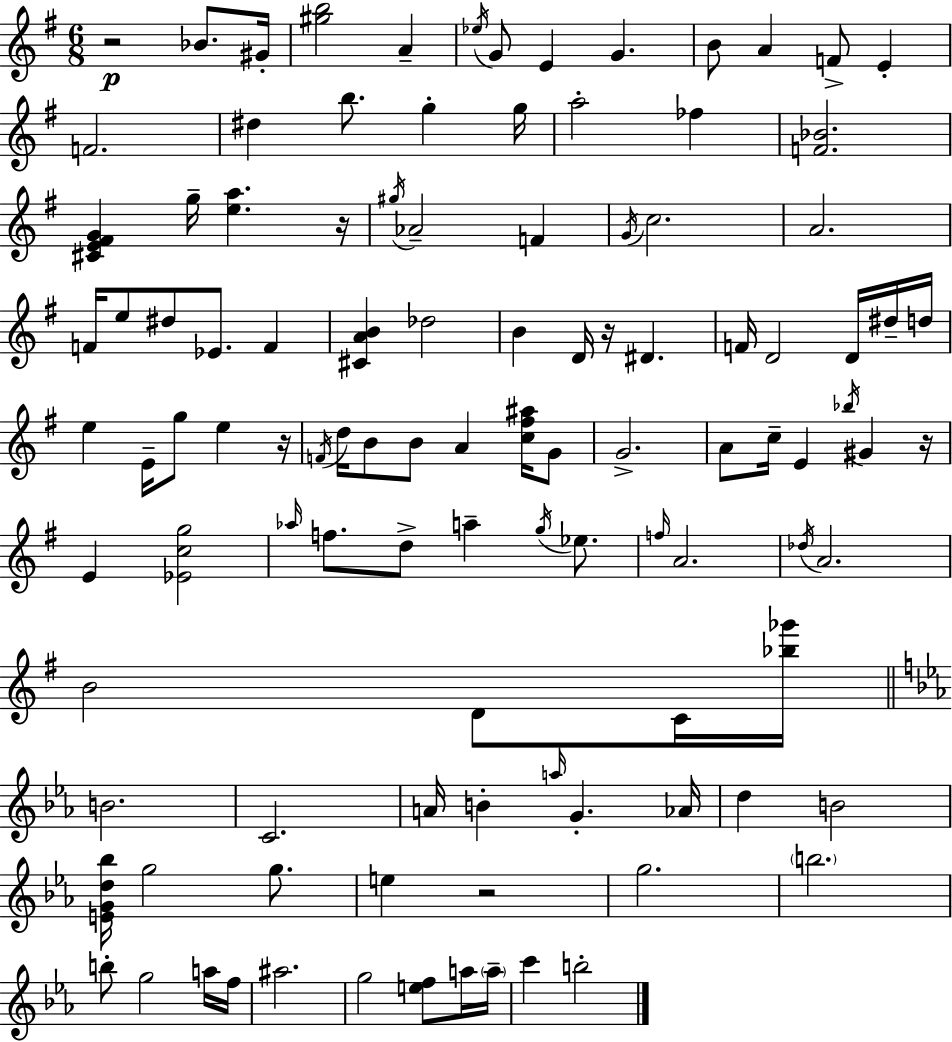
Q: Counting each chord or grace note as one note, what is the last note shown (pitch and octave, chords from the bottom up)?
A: B5